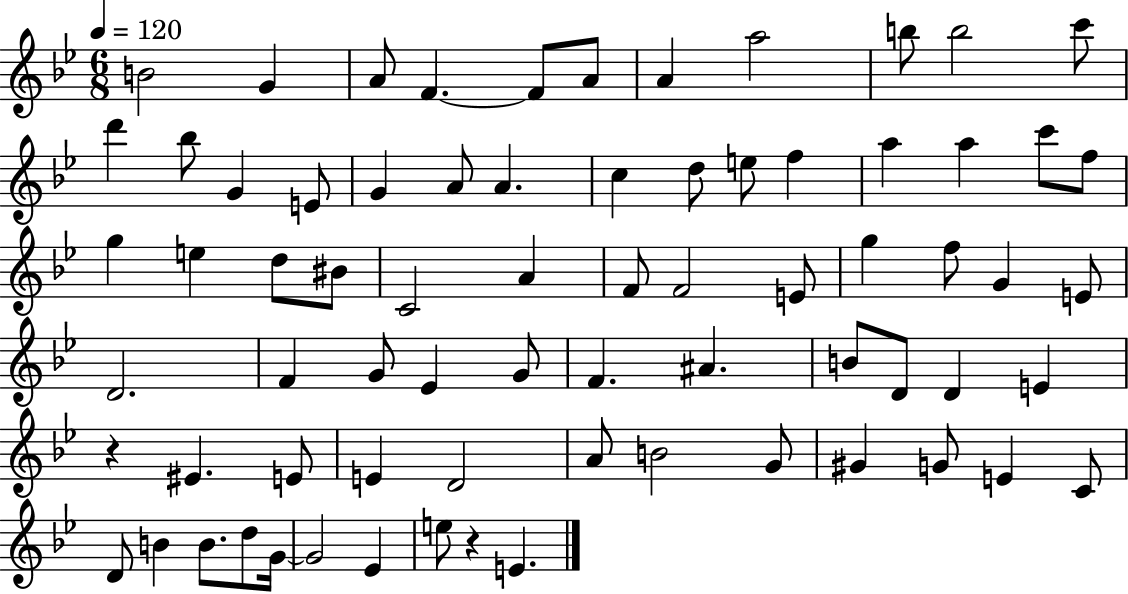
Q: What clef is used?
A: treble